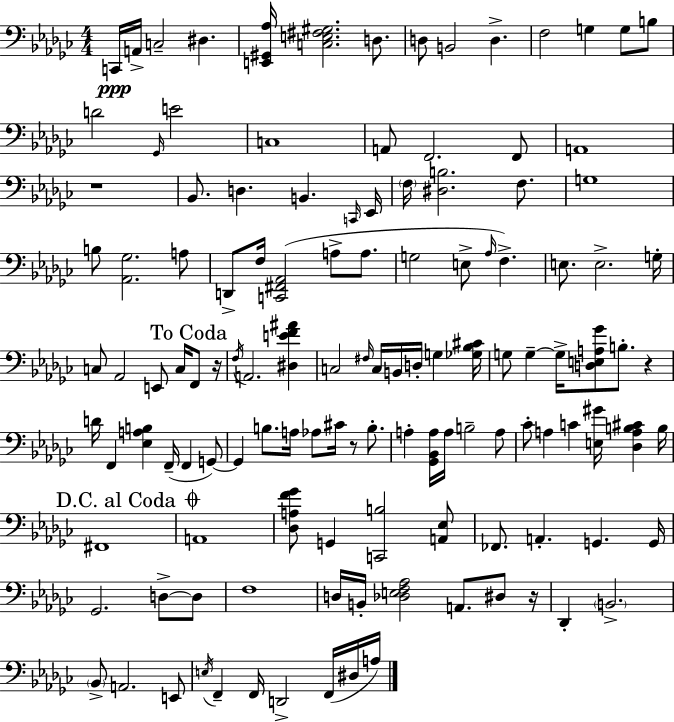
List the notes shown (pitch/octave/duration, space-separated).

C2/s A2/s C3/h D#3/q. [E2,G#2,Ab3]/s [C3,E3,F#3,G#3]/h. D3/e. D3/e B2/h D3/q. F3/h G3/q G3/e B3/e D4/h {Gb2/s} E4/h C3/w A2/e F2/h. F2/e A2/w R/w Bb2/e. D3/q. B2/q. {C2/s} Eb2/s F3/s [D#3,B3]/h. F3/e. G3/w B3/e [Ab2,Gb3]/h. A3/e D2/e F3/s [C2,F#2,Ab2]/h A3/e A3/e. G3/h E3/e {Ab3/s} F3/q. E3/e. E3/h. G3/s C3/e Ab2/h E2/e C3/s F2/e R/s {F3/s} A2/h. [D#3,E4,F4,A#4]/q C3/h {F#3/s} C3/s B2/s D3/s G3/q [Gb3,Bb3,C#4]/s G3/e G3/q G3/s [D3,E3,A3,Gb4]/e B3/e. R/q D4/s F2/q [Eb3,A3,B3]/q F2/s F2/q G2/e G2/q B3/e. A3/s Ab3/e C#4/s R/e B3/e. A3/q [Gb2,Bb2,A3]/s A3/s B3/h A3/e Cb4/e A3/q C4/q [E3,G#4]/s [Db3,A3,B3,C#4]/q B3/s F#2/w A2/w [Db3,A3,F4,Gb4]/e G2/q [C2,B3]/h [A2,Eb3]/e Fb2/e. A2/q. G2/q. G2/s Gb2/h. D3/e D3/e F3/w D3/s B2/s [Db3,E3,F3,Ab3]/h A2/e. D#3/e R/s Db2/q B2/h. Bb2/e A2/h. E2/e {E3/s} F2/q F2/s D2/h F2/s D#3/s A3/s